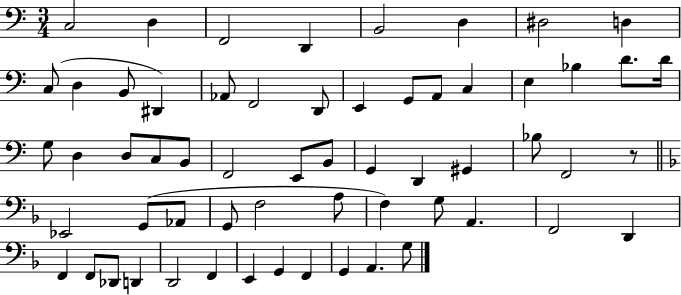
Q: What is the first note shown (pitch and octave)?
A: C3